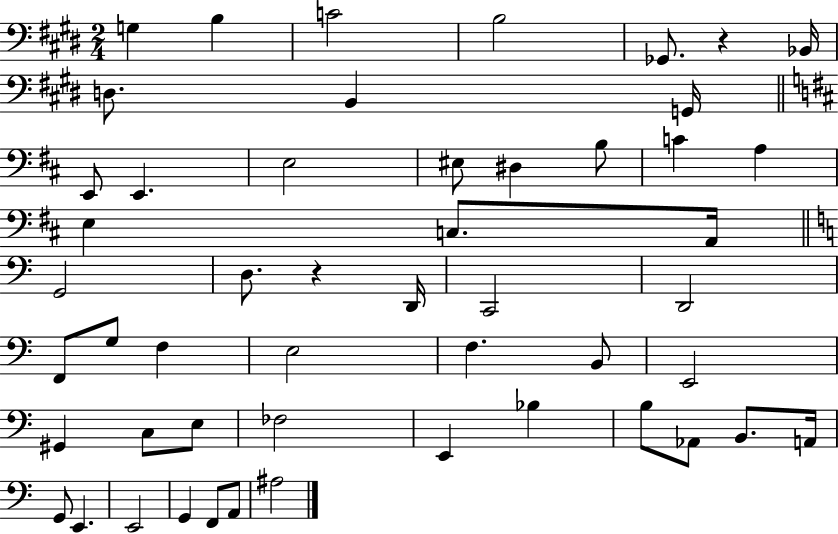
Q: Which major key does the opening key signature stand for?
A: E major